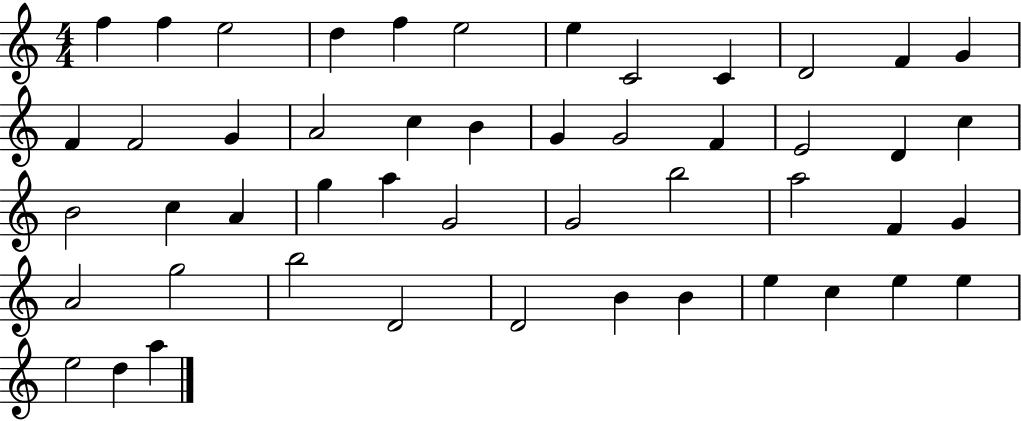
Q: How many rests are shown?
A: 0